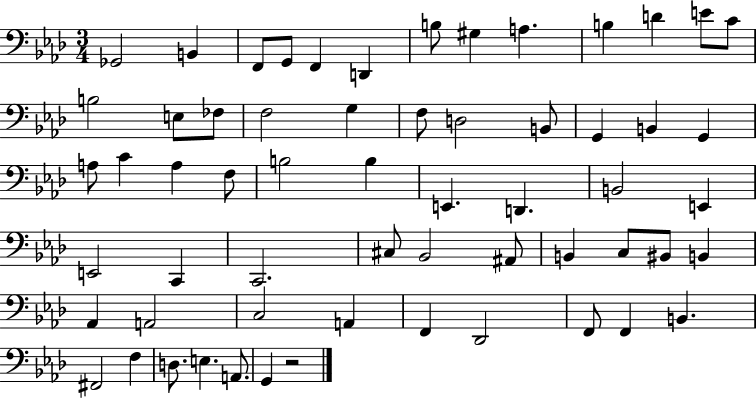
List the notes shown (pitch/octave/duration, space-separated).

Gb2/h B2/q F2/e G2/e F2/q D2/q B3/e G#3/q A3/q. B3/q D4/q E4/e C4/e B3/h E3/e Fb3/e F3/h G3/q F3/e D3/h B2/e G2/q B2/q G2/q A3/e C4/q A3/q F3/e B3/h B3/q E2/q. D2/q. B2/h E2/q E2/h C2/q C2/h. C#3/e Bb2/h A#2/e B2/q C3/e B#2/e B2/q Ab2/q A2/h C3/h A2/q F2/q Db2/h F2/e F2/q B2/q. F#2/h F3/q D3/e. E3/q. A2/e. G2/q R/h